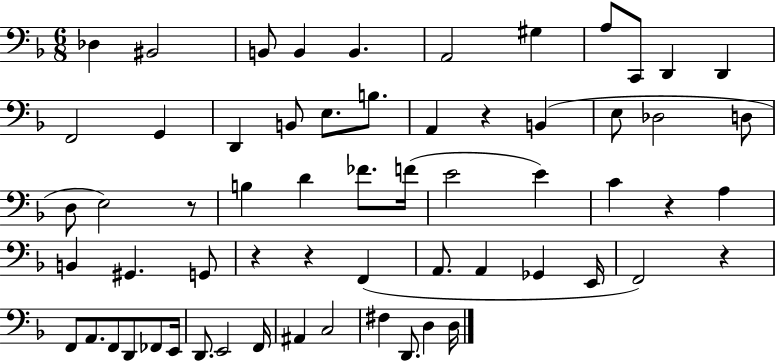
{
  \clef bass
  \numericTimeSignature
  \time 6/8
  \key f \major
  des4 bis,2 | b,8 b,4 b,4. | a,2 gis4 | a8 c,8 d,4 d,4 | \break f,2 g,4 | d,4 b,8 e8. b8. | a,4 r4 b,4( | e8 des2 d8 | \break d8 e2) r8 | b4 d'4 fes'8. f'16( | e'2 e'4) | c'4 r4 a4 | \break b,4 gis,4. g,8 | r4 r4 f,4( | a,8. a,4 ges,4 e,16 | f,2) r4 | \break f,8 a,8. f,8 d,8 fes,8 e,16 | d,8. e,2 f,16 | ais,4 c2 | fis4 d,8. d4 d16 | \break \bar "|."
}